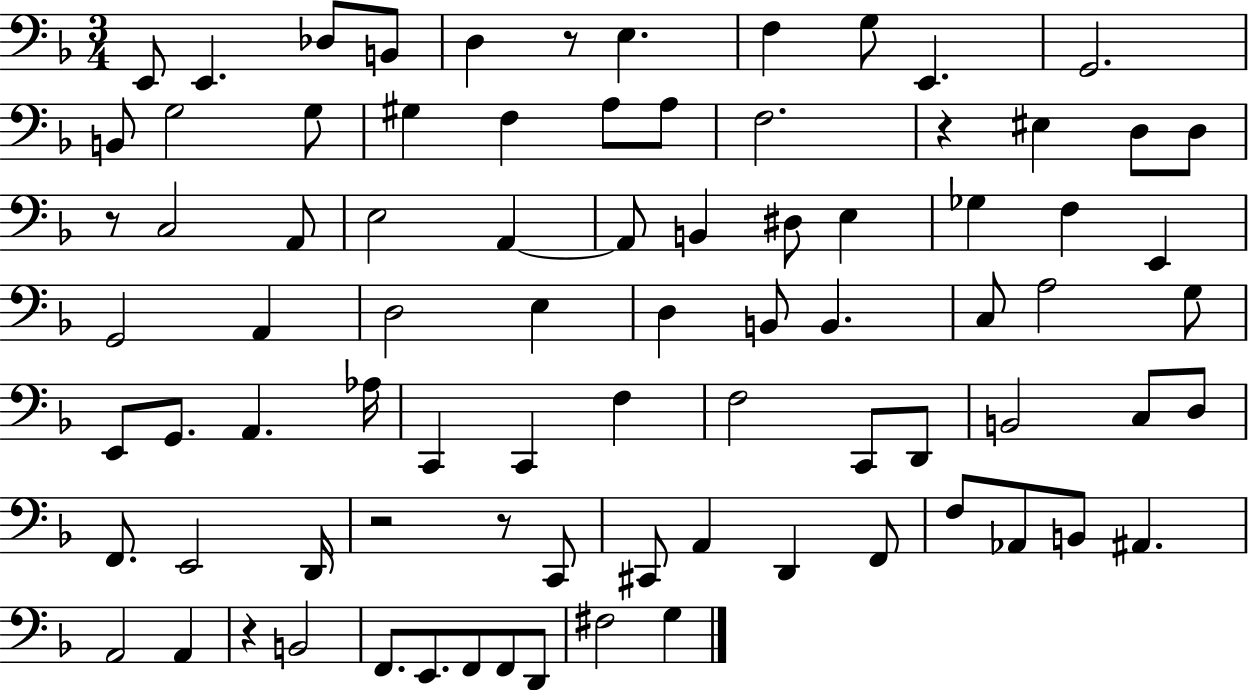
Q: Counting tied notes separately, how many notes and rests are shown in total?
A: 83